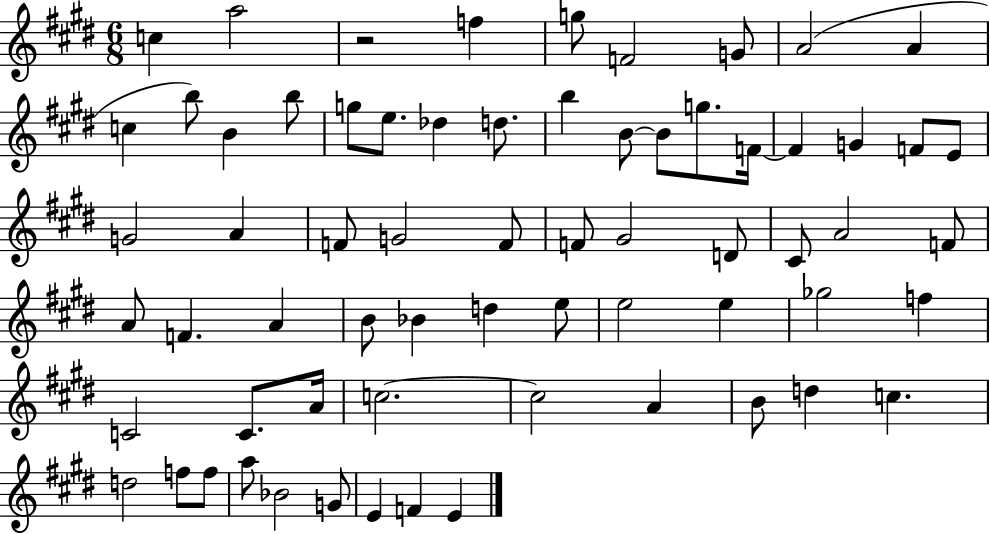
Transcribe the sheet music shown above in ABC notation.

X:1
T:
M:6/8
L:1/8
K:E
=c2 a4 | z4 =f2 | =g =F4 =G | (A4 A2 |
=c2 b) B2 b | =g e3/2 _d2 =d3/2 | b2 B- B =g3/2 =F/2- | =F2 =G2 =F E |
=G4 A2 | =F =G4 =F | =F G4 =D | C A4 =F |
A =F3 A2 | B _B2 =d2 e | e4 e2 | _g4 =f2 |
=C4 =C3/2 A/2 | =c6- | =c4 A2 | B =d2 =c3 |
=d4 =f =f | a _B4 =G | E2 =F2 E2 |]